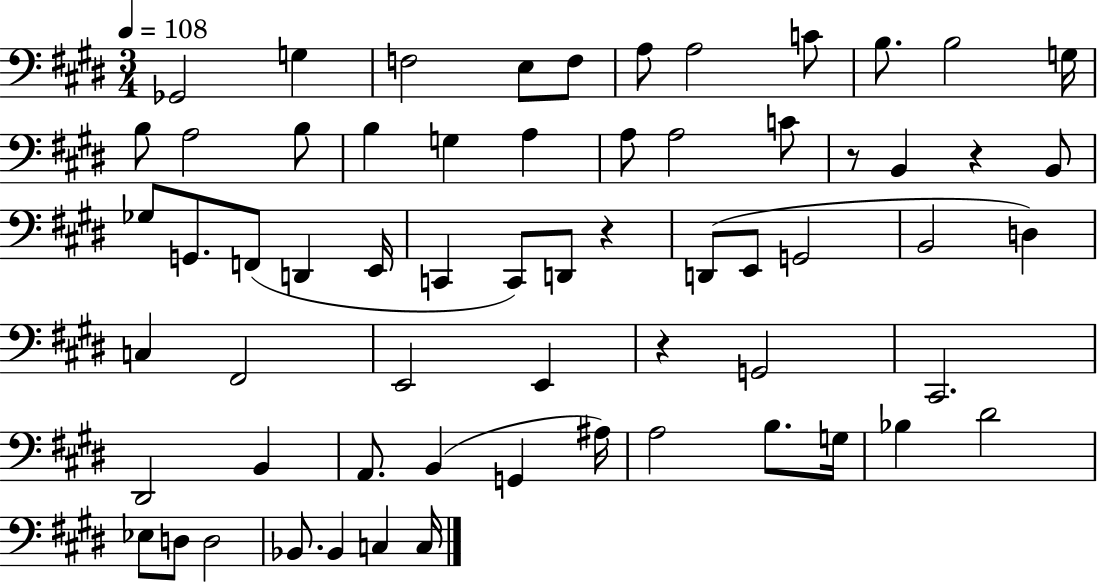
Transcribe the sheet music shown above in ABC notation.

X:1
T:
M:3/4
L:1/8
Q:1/4=108
K:E clef=bass
_G,,4 =G,2 | =F,4 E, =F, | A, A,4 =C | B,3/2 B,4 =G,/2 |
B, A,4 B, | B,2 =G,2 A,2 | A, A,4 =C | z B,,2 z2 B,, |
_G, =G,,3/2 (=F,, =D,,2 E,,/2 | =C,,2 =C,,) =D,, z2 | (=D,, E,, =G,,4 | B,,4 =D,2) |
=C,2 F,,4 | E,,4 E,,2 | z2 =G,,4 | C,,6 |
D,,4 B,,2 | A,,3/2 (B,,2 =G,,2 ^A,/2) | A,4 B,3/2 =G,/2 | _B,2 D4 |
_E, =D, =D,4 | _B,,3/2 _B,,2 =C,2 =C,/2 |]